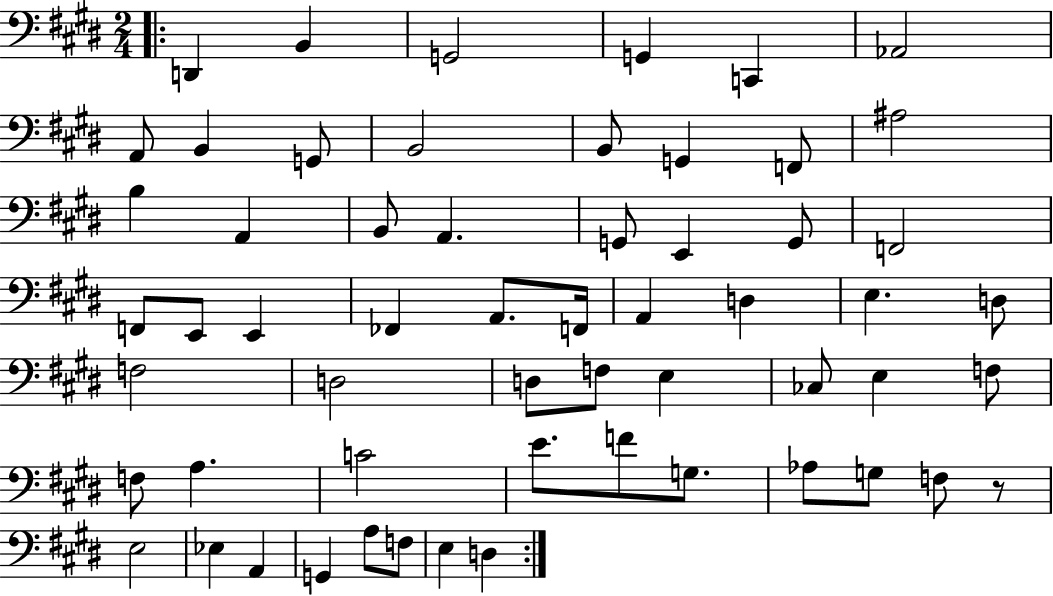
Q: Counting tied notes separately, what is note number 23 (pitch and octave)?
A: F2